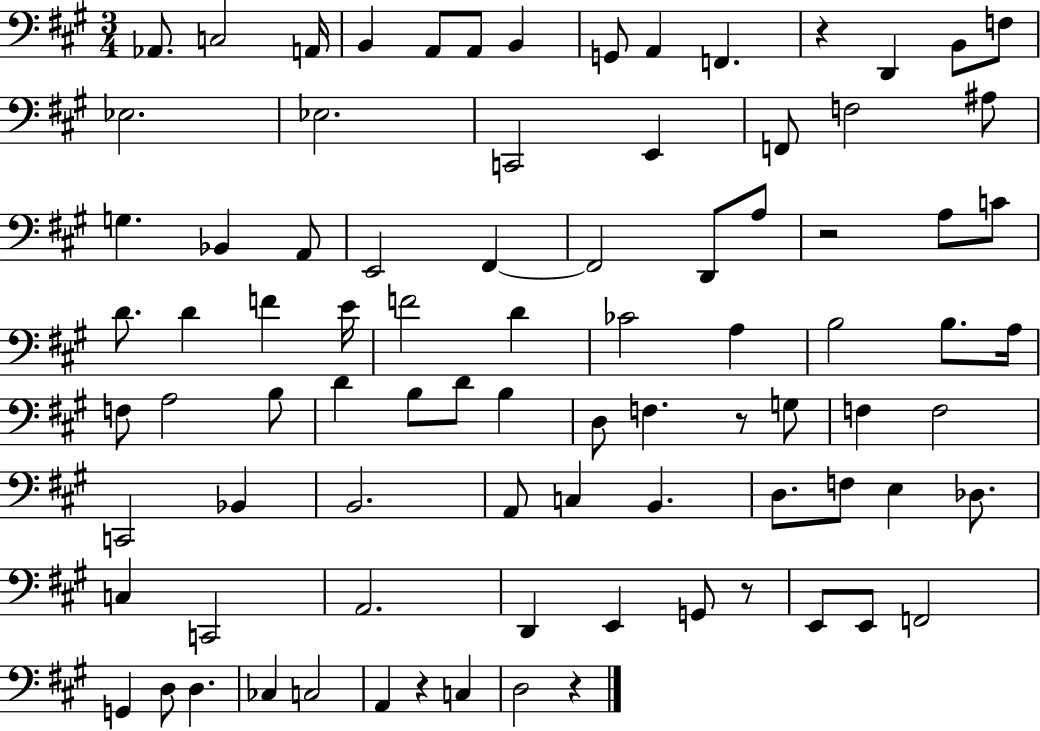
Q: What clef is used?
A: bass